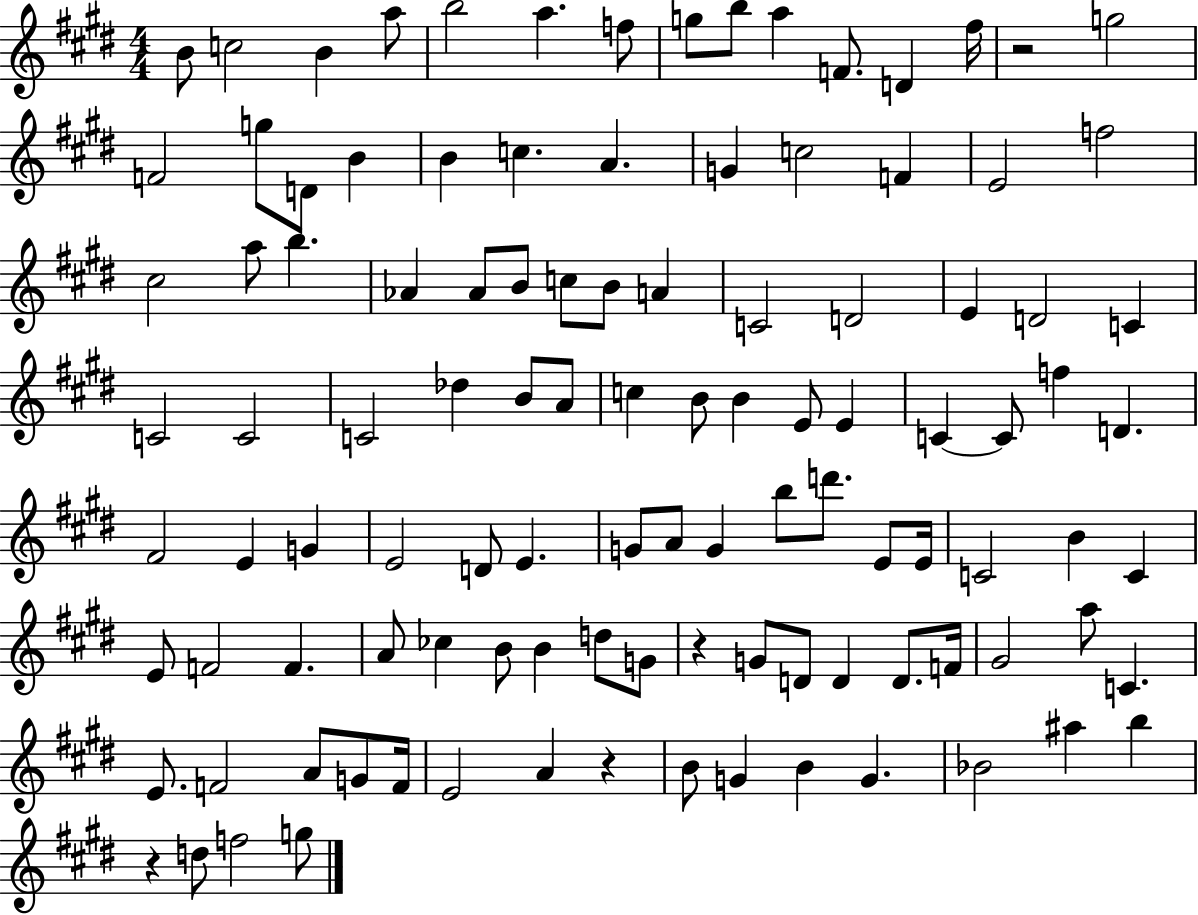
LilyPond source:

{
  \clef treble
  \numericTimeSignature
  \time 4/4
  \key e \major
  b'8 c''2 b'4 a''8 | b''2 a''4. f''8 | g''8 b''8 a''4 f'8. d'4 fis''16 | r2 g''2 | \break f'2 g''8 d'8 b'4 | b'4 c''4. a'4. | g'4 c''2 f'4 | e'2 f''2 | \break cis''2 a''8 b''4. | aes'4 aes'8 b'8 c''8 b'8 a'4 | c'2 d'2 | e'4 d'2 c'4 | \break c'2 c'2 | c'2 des''4 b'8 a'8 | c''4 b'8 b'4 e'8 e'4 | c'4~ c'8 f''4 d'4. | \break fis'2 e'4 g'4 | e'2 d'8 e'4. | g'8 a'8 g'4 b''8 d'''8. e'8 e'16 | c'2 b'4 c'4 | \break e'8 f'2 f'4. | a'8 ces''4 b'8 b'4 d''8 g'8 | r4 g'8 d'8 d'4 d'8. f'16 | gis'2 a''8 c'4. | \break e'8. f'2 a'8 g'8 f'16 | e'2 a'4 r4 | b'8 g'4 b'4 g'4. | bes'2 ais''4 b''4 | \break r4 d''8 f''2 g''8 | \bar "|."
}